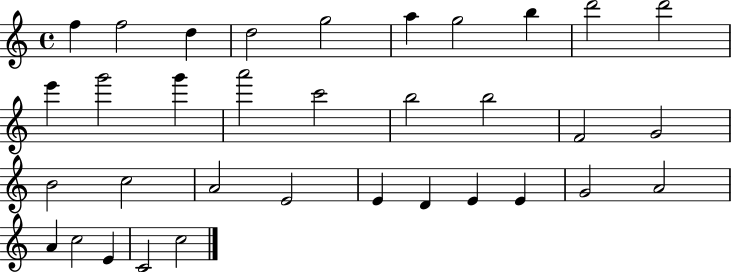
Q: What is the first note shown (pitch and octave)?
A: F5